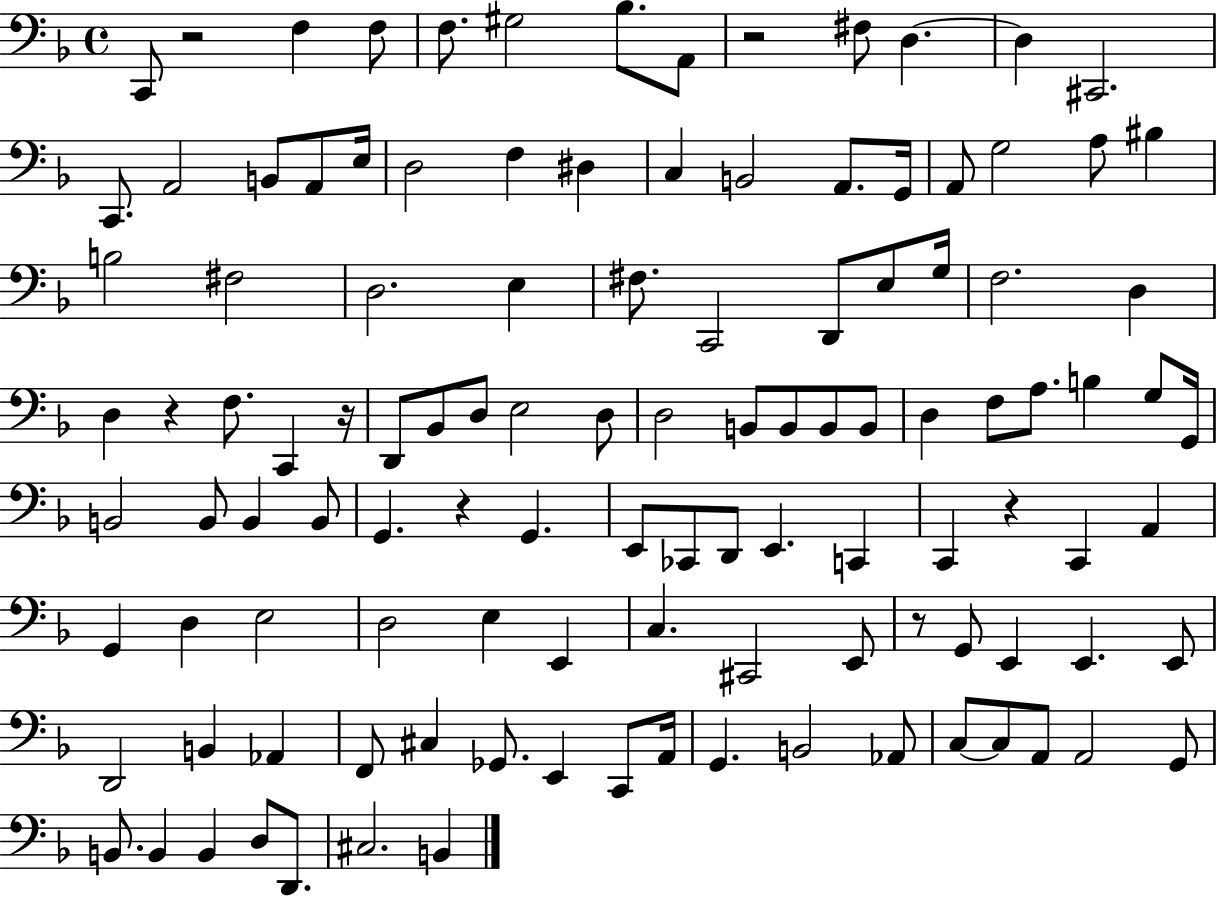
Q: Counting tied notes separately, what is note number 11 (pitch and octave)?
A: C#2